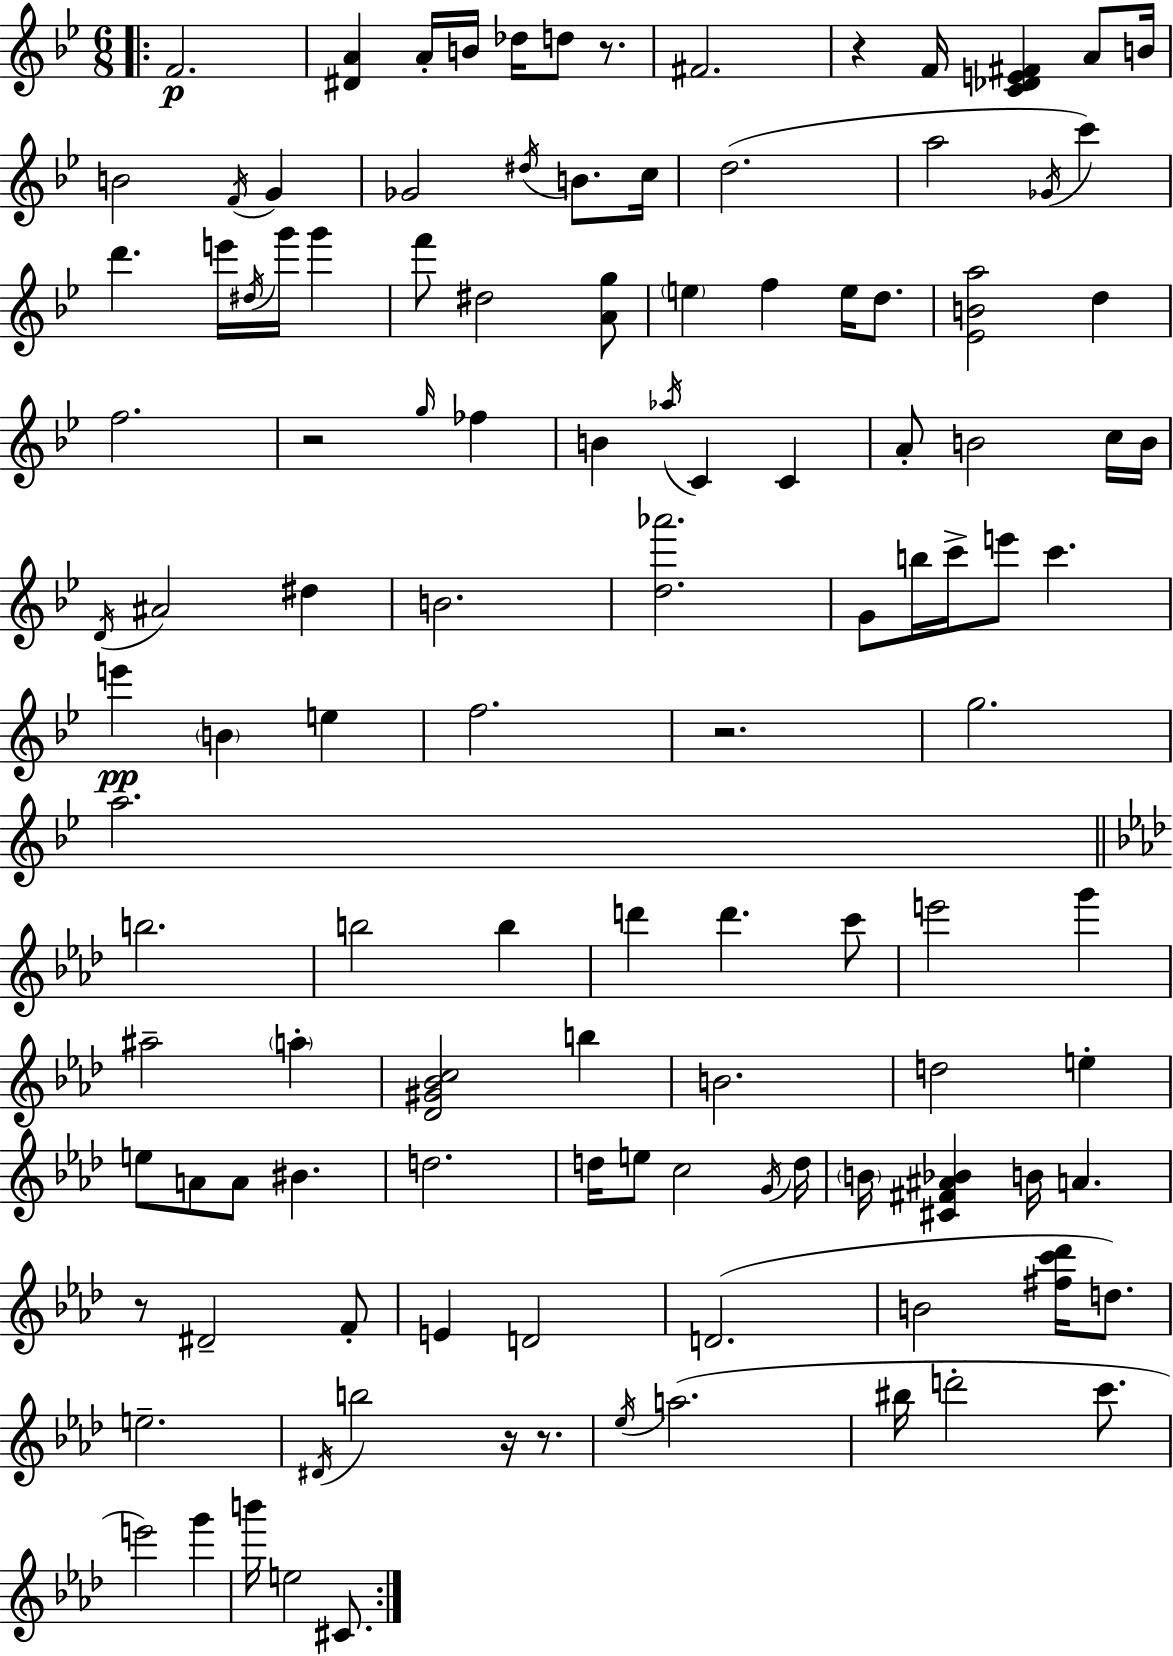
F4/h. [D#4,A4]/q A4/s B4/s Db5/s D5/e R/e. F#4/h. R/q F4/s [C4,Db4,E4,F#4]/q A4/e B4/s B4/h {F4/s} G4/q Gb4/h {D#5/s} B4/e. C5/s D5/h. A5/h {Gb4/s} C6/q D6/q. E6/s {D#5/s} G6/s G6/q F6/e D#5/h [A4,G5]/e E5/q F5/q E5/s D5/e. [Eb4,B4,A5]/h D5/q F5/h. R/h {G5/s} Fb5/q B4/q {Ab5/s} C4/q C4/q A4/e B4/h C5/s B4/s {D4/s} A#4/h D#5/q B4/h. [D5,Ab6]/h. G4/e B5/s C6/s E6/e C6/q. E6/q B4/q E5/q F5/h. R/h. G5/h. A5/h. B5/h. B5/h B5/q D6/q D6/q. C6/e E6/h G6/q A#5/h A5/q [Db4,G#4,Bb4,C5]/h B5/q B4/h. D5/h E5/q E5/e A4/e A4/e B#4/q. D5/h. D5/s E5/e C5/h {G4/s} D5/s B4/s [C#4,F#4,A#4,Bb4]/q B4/s A4/q. R/e D#4/h F4/e E4/q D4/h D4/h. B4/h [F#5,C6,Db6]/s D5/e. E5/h. {D#4/s} B5/h R/s R/e. {Eb5/s} A5/h. B#5/s D6/h C6/e. E6/h G6/q B6/s E5/h C#4/e.